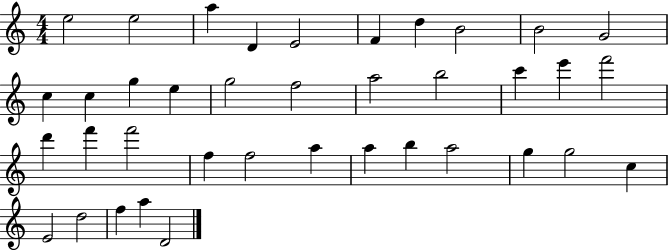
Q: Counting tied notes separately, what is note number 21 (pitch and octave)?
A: F6